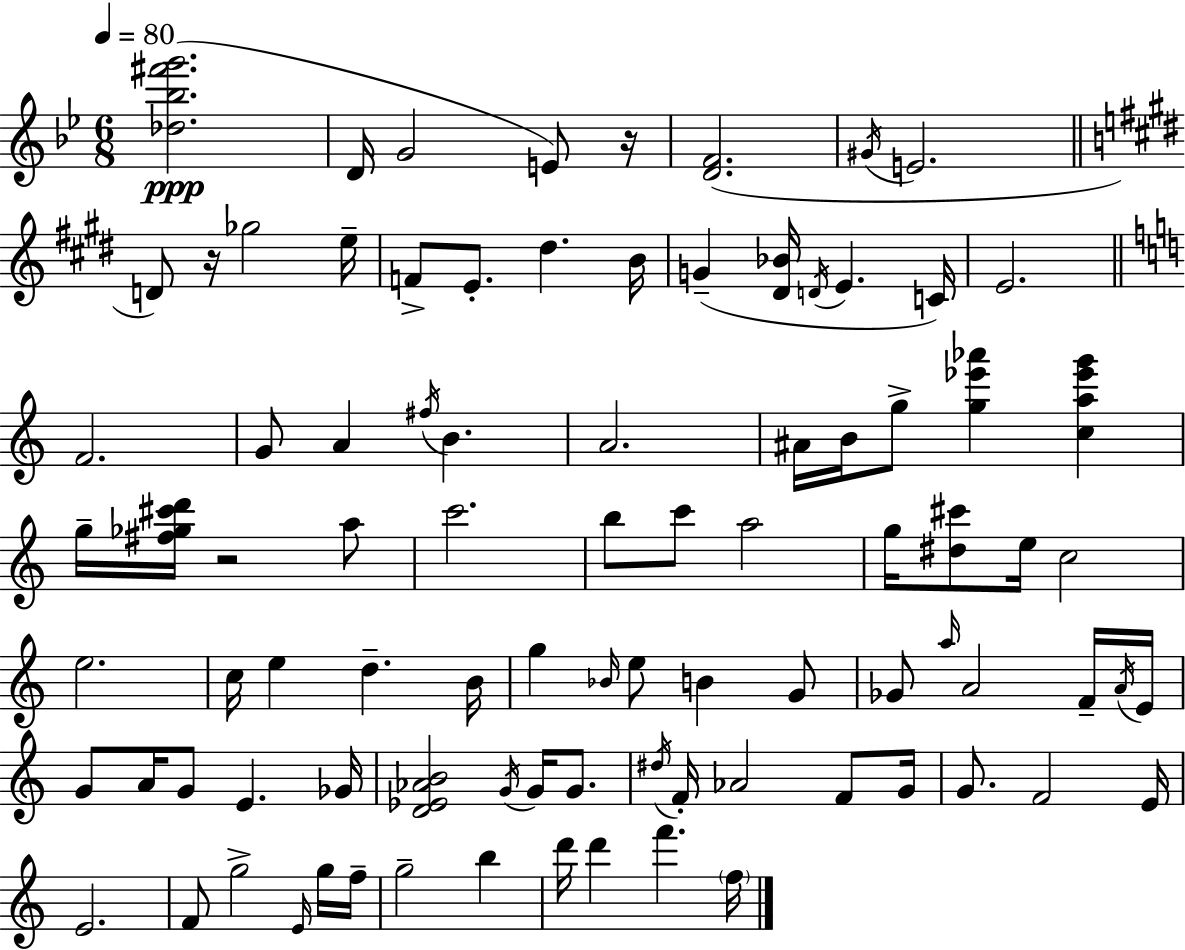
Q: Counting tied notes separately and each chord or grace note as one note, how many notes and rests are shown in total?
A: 90